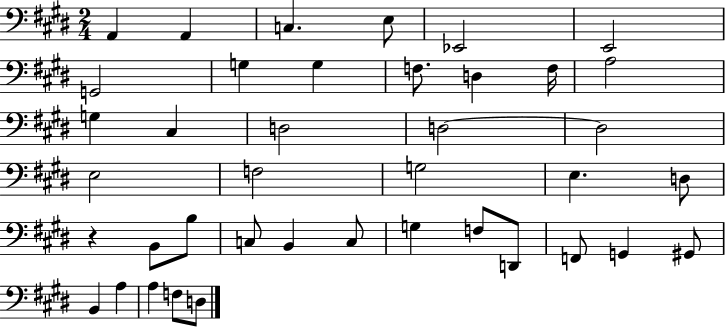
A2/q A2/q C3/q. E3/e Eb2/h E2/h G2/h G3/q G3/q F3/e. D3/q F3/s A3/h G3/q C#3/q D3/h D3/h D3/h E3/h F3/h G3/h E3/q. D3/e R/q B2/e B3/e C3/e B2/q C3/e G3/q F3/e D2/e F2/e G2/q G#2/e B2/q A3/q A3/q F3/e D3/e